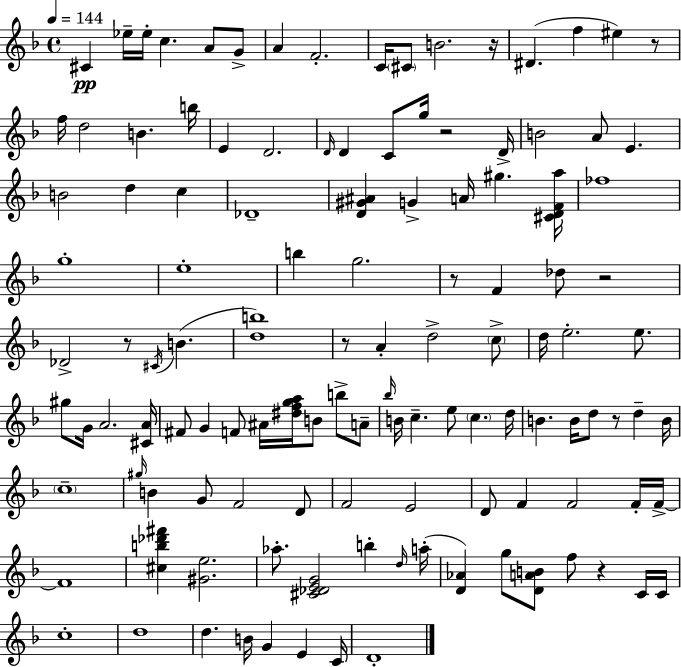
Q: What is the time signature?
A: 4/4